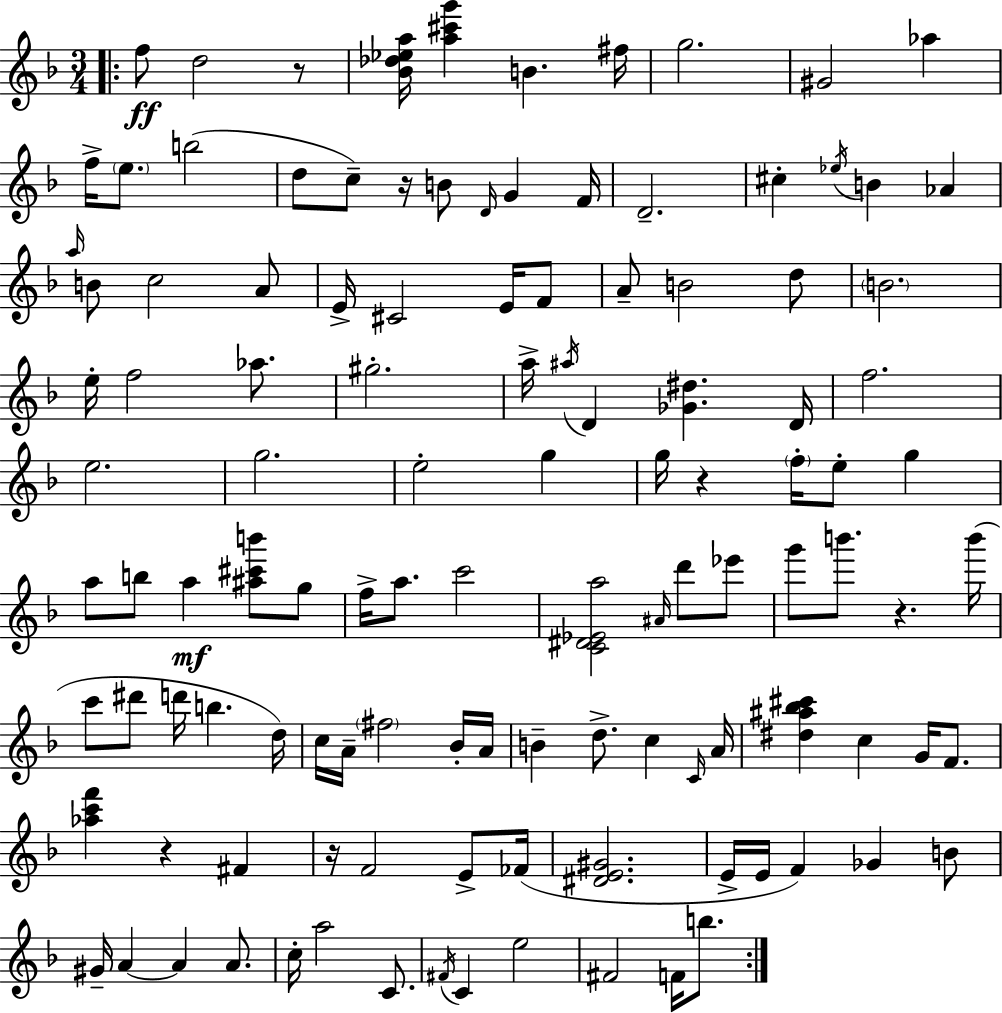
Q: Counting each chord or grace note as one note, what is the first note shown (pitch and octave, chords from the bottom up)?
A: F5